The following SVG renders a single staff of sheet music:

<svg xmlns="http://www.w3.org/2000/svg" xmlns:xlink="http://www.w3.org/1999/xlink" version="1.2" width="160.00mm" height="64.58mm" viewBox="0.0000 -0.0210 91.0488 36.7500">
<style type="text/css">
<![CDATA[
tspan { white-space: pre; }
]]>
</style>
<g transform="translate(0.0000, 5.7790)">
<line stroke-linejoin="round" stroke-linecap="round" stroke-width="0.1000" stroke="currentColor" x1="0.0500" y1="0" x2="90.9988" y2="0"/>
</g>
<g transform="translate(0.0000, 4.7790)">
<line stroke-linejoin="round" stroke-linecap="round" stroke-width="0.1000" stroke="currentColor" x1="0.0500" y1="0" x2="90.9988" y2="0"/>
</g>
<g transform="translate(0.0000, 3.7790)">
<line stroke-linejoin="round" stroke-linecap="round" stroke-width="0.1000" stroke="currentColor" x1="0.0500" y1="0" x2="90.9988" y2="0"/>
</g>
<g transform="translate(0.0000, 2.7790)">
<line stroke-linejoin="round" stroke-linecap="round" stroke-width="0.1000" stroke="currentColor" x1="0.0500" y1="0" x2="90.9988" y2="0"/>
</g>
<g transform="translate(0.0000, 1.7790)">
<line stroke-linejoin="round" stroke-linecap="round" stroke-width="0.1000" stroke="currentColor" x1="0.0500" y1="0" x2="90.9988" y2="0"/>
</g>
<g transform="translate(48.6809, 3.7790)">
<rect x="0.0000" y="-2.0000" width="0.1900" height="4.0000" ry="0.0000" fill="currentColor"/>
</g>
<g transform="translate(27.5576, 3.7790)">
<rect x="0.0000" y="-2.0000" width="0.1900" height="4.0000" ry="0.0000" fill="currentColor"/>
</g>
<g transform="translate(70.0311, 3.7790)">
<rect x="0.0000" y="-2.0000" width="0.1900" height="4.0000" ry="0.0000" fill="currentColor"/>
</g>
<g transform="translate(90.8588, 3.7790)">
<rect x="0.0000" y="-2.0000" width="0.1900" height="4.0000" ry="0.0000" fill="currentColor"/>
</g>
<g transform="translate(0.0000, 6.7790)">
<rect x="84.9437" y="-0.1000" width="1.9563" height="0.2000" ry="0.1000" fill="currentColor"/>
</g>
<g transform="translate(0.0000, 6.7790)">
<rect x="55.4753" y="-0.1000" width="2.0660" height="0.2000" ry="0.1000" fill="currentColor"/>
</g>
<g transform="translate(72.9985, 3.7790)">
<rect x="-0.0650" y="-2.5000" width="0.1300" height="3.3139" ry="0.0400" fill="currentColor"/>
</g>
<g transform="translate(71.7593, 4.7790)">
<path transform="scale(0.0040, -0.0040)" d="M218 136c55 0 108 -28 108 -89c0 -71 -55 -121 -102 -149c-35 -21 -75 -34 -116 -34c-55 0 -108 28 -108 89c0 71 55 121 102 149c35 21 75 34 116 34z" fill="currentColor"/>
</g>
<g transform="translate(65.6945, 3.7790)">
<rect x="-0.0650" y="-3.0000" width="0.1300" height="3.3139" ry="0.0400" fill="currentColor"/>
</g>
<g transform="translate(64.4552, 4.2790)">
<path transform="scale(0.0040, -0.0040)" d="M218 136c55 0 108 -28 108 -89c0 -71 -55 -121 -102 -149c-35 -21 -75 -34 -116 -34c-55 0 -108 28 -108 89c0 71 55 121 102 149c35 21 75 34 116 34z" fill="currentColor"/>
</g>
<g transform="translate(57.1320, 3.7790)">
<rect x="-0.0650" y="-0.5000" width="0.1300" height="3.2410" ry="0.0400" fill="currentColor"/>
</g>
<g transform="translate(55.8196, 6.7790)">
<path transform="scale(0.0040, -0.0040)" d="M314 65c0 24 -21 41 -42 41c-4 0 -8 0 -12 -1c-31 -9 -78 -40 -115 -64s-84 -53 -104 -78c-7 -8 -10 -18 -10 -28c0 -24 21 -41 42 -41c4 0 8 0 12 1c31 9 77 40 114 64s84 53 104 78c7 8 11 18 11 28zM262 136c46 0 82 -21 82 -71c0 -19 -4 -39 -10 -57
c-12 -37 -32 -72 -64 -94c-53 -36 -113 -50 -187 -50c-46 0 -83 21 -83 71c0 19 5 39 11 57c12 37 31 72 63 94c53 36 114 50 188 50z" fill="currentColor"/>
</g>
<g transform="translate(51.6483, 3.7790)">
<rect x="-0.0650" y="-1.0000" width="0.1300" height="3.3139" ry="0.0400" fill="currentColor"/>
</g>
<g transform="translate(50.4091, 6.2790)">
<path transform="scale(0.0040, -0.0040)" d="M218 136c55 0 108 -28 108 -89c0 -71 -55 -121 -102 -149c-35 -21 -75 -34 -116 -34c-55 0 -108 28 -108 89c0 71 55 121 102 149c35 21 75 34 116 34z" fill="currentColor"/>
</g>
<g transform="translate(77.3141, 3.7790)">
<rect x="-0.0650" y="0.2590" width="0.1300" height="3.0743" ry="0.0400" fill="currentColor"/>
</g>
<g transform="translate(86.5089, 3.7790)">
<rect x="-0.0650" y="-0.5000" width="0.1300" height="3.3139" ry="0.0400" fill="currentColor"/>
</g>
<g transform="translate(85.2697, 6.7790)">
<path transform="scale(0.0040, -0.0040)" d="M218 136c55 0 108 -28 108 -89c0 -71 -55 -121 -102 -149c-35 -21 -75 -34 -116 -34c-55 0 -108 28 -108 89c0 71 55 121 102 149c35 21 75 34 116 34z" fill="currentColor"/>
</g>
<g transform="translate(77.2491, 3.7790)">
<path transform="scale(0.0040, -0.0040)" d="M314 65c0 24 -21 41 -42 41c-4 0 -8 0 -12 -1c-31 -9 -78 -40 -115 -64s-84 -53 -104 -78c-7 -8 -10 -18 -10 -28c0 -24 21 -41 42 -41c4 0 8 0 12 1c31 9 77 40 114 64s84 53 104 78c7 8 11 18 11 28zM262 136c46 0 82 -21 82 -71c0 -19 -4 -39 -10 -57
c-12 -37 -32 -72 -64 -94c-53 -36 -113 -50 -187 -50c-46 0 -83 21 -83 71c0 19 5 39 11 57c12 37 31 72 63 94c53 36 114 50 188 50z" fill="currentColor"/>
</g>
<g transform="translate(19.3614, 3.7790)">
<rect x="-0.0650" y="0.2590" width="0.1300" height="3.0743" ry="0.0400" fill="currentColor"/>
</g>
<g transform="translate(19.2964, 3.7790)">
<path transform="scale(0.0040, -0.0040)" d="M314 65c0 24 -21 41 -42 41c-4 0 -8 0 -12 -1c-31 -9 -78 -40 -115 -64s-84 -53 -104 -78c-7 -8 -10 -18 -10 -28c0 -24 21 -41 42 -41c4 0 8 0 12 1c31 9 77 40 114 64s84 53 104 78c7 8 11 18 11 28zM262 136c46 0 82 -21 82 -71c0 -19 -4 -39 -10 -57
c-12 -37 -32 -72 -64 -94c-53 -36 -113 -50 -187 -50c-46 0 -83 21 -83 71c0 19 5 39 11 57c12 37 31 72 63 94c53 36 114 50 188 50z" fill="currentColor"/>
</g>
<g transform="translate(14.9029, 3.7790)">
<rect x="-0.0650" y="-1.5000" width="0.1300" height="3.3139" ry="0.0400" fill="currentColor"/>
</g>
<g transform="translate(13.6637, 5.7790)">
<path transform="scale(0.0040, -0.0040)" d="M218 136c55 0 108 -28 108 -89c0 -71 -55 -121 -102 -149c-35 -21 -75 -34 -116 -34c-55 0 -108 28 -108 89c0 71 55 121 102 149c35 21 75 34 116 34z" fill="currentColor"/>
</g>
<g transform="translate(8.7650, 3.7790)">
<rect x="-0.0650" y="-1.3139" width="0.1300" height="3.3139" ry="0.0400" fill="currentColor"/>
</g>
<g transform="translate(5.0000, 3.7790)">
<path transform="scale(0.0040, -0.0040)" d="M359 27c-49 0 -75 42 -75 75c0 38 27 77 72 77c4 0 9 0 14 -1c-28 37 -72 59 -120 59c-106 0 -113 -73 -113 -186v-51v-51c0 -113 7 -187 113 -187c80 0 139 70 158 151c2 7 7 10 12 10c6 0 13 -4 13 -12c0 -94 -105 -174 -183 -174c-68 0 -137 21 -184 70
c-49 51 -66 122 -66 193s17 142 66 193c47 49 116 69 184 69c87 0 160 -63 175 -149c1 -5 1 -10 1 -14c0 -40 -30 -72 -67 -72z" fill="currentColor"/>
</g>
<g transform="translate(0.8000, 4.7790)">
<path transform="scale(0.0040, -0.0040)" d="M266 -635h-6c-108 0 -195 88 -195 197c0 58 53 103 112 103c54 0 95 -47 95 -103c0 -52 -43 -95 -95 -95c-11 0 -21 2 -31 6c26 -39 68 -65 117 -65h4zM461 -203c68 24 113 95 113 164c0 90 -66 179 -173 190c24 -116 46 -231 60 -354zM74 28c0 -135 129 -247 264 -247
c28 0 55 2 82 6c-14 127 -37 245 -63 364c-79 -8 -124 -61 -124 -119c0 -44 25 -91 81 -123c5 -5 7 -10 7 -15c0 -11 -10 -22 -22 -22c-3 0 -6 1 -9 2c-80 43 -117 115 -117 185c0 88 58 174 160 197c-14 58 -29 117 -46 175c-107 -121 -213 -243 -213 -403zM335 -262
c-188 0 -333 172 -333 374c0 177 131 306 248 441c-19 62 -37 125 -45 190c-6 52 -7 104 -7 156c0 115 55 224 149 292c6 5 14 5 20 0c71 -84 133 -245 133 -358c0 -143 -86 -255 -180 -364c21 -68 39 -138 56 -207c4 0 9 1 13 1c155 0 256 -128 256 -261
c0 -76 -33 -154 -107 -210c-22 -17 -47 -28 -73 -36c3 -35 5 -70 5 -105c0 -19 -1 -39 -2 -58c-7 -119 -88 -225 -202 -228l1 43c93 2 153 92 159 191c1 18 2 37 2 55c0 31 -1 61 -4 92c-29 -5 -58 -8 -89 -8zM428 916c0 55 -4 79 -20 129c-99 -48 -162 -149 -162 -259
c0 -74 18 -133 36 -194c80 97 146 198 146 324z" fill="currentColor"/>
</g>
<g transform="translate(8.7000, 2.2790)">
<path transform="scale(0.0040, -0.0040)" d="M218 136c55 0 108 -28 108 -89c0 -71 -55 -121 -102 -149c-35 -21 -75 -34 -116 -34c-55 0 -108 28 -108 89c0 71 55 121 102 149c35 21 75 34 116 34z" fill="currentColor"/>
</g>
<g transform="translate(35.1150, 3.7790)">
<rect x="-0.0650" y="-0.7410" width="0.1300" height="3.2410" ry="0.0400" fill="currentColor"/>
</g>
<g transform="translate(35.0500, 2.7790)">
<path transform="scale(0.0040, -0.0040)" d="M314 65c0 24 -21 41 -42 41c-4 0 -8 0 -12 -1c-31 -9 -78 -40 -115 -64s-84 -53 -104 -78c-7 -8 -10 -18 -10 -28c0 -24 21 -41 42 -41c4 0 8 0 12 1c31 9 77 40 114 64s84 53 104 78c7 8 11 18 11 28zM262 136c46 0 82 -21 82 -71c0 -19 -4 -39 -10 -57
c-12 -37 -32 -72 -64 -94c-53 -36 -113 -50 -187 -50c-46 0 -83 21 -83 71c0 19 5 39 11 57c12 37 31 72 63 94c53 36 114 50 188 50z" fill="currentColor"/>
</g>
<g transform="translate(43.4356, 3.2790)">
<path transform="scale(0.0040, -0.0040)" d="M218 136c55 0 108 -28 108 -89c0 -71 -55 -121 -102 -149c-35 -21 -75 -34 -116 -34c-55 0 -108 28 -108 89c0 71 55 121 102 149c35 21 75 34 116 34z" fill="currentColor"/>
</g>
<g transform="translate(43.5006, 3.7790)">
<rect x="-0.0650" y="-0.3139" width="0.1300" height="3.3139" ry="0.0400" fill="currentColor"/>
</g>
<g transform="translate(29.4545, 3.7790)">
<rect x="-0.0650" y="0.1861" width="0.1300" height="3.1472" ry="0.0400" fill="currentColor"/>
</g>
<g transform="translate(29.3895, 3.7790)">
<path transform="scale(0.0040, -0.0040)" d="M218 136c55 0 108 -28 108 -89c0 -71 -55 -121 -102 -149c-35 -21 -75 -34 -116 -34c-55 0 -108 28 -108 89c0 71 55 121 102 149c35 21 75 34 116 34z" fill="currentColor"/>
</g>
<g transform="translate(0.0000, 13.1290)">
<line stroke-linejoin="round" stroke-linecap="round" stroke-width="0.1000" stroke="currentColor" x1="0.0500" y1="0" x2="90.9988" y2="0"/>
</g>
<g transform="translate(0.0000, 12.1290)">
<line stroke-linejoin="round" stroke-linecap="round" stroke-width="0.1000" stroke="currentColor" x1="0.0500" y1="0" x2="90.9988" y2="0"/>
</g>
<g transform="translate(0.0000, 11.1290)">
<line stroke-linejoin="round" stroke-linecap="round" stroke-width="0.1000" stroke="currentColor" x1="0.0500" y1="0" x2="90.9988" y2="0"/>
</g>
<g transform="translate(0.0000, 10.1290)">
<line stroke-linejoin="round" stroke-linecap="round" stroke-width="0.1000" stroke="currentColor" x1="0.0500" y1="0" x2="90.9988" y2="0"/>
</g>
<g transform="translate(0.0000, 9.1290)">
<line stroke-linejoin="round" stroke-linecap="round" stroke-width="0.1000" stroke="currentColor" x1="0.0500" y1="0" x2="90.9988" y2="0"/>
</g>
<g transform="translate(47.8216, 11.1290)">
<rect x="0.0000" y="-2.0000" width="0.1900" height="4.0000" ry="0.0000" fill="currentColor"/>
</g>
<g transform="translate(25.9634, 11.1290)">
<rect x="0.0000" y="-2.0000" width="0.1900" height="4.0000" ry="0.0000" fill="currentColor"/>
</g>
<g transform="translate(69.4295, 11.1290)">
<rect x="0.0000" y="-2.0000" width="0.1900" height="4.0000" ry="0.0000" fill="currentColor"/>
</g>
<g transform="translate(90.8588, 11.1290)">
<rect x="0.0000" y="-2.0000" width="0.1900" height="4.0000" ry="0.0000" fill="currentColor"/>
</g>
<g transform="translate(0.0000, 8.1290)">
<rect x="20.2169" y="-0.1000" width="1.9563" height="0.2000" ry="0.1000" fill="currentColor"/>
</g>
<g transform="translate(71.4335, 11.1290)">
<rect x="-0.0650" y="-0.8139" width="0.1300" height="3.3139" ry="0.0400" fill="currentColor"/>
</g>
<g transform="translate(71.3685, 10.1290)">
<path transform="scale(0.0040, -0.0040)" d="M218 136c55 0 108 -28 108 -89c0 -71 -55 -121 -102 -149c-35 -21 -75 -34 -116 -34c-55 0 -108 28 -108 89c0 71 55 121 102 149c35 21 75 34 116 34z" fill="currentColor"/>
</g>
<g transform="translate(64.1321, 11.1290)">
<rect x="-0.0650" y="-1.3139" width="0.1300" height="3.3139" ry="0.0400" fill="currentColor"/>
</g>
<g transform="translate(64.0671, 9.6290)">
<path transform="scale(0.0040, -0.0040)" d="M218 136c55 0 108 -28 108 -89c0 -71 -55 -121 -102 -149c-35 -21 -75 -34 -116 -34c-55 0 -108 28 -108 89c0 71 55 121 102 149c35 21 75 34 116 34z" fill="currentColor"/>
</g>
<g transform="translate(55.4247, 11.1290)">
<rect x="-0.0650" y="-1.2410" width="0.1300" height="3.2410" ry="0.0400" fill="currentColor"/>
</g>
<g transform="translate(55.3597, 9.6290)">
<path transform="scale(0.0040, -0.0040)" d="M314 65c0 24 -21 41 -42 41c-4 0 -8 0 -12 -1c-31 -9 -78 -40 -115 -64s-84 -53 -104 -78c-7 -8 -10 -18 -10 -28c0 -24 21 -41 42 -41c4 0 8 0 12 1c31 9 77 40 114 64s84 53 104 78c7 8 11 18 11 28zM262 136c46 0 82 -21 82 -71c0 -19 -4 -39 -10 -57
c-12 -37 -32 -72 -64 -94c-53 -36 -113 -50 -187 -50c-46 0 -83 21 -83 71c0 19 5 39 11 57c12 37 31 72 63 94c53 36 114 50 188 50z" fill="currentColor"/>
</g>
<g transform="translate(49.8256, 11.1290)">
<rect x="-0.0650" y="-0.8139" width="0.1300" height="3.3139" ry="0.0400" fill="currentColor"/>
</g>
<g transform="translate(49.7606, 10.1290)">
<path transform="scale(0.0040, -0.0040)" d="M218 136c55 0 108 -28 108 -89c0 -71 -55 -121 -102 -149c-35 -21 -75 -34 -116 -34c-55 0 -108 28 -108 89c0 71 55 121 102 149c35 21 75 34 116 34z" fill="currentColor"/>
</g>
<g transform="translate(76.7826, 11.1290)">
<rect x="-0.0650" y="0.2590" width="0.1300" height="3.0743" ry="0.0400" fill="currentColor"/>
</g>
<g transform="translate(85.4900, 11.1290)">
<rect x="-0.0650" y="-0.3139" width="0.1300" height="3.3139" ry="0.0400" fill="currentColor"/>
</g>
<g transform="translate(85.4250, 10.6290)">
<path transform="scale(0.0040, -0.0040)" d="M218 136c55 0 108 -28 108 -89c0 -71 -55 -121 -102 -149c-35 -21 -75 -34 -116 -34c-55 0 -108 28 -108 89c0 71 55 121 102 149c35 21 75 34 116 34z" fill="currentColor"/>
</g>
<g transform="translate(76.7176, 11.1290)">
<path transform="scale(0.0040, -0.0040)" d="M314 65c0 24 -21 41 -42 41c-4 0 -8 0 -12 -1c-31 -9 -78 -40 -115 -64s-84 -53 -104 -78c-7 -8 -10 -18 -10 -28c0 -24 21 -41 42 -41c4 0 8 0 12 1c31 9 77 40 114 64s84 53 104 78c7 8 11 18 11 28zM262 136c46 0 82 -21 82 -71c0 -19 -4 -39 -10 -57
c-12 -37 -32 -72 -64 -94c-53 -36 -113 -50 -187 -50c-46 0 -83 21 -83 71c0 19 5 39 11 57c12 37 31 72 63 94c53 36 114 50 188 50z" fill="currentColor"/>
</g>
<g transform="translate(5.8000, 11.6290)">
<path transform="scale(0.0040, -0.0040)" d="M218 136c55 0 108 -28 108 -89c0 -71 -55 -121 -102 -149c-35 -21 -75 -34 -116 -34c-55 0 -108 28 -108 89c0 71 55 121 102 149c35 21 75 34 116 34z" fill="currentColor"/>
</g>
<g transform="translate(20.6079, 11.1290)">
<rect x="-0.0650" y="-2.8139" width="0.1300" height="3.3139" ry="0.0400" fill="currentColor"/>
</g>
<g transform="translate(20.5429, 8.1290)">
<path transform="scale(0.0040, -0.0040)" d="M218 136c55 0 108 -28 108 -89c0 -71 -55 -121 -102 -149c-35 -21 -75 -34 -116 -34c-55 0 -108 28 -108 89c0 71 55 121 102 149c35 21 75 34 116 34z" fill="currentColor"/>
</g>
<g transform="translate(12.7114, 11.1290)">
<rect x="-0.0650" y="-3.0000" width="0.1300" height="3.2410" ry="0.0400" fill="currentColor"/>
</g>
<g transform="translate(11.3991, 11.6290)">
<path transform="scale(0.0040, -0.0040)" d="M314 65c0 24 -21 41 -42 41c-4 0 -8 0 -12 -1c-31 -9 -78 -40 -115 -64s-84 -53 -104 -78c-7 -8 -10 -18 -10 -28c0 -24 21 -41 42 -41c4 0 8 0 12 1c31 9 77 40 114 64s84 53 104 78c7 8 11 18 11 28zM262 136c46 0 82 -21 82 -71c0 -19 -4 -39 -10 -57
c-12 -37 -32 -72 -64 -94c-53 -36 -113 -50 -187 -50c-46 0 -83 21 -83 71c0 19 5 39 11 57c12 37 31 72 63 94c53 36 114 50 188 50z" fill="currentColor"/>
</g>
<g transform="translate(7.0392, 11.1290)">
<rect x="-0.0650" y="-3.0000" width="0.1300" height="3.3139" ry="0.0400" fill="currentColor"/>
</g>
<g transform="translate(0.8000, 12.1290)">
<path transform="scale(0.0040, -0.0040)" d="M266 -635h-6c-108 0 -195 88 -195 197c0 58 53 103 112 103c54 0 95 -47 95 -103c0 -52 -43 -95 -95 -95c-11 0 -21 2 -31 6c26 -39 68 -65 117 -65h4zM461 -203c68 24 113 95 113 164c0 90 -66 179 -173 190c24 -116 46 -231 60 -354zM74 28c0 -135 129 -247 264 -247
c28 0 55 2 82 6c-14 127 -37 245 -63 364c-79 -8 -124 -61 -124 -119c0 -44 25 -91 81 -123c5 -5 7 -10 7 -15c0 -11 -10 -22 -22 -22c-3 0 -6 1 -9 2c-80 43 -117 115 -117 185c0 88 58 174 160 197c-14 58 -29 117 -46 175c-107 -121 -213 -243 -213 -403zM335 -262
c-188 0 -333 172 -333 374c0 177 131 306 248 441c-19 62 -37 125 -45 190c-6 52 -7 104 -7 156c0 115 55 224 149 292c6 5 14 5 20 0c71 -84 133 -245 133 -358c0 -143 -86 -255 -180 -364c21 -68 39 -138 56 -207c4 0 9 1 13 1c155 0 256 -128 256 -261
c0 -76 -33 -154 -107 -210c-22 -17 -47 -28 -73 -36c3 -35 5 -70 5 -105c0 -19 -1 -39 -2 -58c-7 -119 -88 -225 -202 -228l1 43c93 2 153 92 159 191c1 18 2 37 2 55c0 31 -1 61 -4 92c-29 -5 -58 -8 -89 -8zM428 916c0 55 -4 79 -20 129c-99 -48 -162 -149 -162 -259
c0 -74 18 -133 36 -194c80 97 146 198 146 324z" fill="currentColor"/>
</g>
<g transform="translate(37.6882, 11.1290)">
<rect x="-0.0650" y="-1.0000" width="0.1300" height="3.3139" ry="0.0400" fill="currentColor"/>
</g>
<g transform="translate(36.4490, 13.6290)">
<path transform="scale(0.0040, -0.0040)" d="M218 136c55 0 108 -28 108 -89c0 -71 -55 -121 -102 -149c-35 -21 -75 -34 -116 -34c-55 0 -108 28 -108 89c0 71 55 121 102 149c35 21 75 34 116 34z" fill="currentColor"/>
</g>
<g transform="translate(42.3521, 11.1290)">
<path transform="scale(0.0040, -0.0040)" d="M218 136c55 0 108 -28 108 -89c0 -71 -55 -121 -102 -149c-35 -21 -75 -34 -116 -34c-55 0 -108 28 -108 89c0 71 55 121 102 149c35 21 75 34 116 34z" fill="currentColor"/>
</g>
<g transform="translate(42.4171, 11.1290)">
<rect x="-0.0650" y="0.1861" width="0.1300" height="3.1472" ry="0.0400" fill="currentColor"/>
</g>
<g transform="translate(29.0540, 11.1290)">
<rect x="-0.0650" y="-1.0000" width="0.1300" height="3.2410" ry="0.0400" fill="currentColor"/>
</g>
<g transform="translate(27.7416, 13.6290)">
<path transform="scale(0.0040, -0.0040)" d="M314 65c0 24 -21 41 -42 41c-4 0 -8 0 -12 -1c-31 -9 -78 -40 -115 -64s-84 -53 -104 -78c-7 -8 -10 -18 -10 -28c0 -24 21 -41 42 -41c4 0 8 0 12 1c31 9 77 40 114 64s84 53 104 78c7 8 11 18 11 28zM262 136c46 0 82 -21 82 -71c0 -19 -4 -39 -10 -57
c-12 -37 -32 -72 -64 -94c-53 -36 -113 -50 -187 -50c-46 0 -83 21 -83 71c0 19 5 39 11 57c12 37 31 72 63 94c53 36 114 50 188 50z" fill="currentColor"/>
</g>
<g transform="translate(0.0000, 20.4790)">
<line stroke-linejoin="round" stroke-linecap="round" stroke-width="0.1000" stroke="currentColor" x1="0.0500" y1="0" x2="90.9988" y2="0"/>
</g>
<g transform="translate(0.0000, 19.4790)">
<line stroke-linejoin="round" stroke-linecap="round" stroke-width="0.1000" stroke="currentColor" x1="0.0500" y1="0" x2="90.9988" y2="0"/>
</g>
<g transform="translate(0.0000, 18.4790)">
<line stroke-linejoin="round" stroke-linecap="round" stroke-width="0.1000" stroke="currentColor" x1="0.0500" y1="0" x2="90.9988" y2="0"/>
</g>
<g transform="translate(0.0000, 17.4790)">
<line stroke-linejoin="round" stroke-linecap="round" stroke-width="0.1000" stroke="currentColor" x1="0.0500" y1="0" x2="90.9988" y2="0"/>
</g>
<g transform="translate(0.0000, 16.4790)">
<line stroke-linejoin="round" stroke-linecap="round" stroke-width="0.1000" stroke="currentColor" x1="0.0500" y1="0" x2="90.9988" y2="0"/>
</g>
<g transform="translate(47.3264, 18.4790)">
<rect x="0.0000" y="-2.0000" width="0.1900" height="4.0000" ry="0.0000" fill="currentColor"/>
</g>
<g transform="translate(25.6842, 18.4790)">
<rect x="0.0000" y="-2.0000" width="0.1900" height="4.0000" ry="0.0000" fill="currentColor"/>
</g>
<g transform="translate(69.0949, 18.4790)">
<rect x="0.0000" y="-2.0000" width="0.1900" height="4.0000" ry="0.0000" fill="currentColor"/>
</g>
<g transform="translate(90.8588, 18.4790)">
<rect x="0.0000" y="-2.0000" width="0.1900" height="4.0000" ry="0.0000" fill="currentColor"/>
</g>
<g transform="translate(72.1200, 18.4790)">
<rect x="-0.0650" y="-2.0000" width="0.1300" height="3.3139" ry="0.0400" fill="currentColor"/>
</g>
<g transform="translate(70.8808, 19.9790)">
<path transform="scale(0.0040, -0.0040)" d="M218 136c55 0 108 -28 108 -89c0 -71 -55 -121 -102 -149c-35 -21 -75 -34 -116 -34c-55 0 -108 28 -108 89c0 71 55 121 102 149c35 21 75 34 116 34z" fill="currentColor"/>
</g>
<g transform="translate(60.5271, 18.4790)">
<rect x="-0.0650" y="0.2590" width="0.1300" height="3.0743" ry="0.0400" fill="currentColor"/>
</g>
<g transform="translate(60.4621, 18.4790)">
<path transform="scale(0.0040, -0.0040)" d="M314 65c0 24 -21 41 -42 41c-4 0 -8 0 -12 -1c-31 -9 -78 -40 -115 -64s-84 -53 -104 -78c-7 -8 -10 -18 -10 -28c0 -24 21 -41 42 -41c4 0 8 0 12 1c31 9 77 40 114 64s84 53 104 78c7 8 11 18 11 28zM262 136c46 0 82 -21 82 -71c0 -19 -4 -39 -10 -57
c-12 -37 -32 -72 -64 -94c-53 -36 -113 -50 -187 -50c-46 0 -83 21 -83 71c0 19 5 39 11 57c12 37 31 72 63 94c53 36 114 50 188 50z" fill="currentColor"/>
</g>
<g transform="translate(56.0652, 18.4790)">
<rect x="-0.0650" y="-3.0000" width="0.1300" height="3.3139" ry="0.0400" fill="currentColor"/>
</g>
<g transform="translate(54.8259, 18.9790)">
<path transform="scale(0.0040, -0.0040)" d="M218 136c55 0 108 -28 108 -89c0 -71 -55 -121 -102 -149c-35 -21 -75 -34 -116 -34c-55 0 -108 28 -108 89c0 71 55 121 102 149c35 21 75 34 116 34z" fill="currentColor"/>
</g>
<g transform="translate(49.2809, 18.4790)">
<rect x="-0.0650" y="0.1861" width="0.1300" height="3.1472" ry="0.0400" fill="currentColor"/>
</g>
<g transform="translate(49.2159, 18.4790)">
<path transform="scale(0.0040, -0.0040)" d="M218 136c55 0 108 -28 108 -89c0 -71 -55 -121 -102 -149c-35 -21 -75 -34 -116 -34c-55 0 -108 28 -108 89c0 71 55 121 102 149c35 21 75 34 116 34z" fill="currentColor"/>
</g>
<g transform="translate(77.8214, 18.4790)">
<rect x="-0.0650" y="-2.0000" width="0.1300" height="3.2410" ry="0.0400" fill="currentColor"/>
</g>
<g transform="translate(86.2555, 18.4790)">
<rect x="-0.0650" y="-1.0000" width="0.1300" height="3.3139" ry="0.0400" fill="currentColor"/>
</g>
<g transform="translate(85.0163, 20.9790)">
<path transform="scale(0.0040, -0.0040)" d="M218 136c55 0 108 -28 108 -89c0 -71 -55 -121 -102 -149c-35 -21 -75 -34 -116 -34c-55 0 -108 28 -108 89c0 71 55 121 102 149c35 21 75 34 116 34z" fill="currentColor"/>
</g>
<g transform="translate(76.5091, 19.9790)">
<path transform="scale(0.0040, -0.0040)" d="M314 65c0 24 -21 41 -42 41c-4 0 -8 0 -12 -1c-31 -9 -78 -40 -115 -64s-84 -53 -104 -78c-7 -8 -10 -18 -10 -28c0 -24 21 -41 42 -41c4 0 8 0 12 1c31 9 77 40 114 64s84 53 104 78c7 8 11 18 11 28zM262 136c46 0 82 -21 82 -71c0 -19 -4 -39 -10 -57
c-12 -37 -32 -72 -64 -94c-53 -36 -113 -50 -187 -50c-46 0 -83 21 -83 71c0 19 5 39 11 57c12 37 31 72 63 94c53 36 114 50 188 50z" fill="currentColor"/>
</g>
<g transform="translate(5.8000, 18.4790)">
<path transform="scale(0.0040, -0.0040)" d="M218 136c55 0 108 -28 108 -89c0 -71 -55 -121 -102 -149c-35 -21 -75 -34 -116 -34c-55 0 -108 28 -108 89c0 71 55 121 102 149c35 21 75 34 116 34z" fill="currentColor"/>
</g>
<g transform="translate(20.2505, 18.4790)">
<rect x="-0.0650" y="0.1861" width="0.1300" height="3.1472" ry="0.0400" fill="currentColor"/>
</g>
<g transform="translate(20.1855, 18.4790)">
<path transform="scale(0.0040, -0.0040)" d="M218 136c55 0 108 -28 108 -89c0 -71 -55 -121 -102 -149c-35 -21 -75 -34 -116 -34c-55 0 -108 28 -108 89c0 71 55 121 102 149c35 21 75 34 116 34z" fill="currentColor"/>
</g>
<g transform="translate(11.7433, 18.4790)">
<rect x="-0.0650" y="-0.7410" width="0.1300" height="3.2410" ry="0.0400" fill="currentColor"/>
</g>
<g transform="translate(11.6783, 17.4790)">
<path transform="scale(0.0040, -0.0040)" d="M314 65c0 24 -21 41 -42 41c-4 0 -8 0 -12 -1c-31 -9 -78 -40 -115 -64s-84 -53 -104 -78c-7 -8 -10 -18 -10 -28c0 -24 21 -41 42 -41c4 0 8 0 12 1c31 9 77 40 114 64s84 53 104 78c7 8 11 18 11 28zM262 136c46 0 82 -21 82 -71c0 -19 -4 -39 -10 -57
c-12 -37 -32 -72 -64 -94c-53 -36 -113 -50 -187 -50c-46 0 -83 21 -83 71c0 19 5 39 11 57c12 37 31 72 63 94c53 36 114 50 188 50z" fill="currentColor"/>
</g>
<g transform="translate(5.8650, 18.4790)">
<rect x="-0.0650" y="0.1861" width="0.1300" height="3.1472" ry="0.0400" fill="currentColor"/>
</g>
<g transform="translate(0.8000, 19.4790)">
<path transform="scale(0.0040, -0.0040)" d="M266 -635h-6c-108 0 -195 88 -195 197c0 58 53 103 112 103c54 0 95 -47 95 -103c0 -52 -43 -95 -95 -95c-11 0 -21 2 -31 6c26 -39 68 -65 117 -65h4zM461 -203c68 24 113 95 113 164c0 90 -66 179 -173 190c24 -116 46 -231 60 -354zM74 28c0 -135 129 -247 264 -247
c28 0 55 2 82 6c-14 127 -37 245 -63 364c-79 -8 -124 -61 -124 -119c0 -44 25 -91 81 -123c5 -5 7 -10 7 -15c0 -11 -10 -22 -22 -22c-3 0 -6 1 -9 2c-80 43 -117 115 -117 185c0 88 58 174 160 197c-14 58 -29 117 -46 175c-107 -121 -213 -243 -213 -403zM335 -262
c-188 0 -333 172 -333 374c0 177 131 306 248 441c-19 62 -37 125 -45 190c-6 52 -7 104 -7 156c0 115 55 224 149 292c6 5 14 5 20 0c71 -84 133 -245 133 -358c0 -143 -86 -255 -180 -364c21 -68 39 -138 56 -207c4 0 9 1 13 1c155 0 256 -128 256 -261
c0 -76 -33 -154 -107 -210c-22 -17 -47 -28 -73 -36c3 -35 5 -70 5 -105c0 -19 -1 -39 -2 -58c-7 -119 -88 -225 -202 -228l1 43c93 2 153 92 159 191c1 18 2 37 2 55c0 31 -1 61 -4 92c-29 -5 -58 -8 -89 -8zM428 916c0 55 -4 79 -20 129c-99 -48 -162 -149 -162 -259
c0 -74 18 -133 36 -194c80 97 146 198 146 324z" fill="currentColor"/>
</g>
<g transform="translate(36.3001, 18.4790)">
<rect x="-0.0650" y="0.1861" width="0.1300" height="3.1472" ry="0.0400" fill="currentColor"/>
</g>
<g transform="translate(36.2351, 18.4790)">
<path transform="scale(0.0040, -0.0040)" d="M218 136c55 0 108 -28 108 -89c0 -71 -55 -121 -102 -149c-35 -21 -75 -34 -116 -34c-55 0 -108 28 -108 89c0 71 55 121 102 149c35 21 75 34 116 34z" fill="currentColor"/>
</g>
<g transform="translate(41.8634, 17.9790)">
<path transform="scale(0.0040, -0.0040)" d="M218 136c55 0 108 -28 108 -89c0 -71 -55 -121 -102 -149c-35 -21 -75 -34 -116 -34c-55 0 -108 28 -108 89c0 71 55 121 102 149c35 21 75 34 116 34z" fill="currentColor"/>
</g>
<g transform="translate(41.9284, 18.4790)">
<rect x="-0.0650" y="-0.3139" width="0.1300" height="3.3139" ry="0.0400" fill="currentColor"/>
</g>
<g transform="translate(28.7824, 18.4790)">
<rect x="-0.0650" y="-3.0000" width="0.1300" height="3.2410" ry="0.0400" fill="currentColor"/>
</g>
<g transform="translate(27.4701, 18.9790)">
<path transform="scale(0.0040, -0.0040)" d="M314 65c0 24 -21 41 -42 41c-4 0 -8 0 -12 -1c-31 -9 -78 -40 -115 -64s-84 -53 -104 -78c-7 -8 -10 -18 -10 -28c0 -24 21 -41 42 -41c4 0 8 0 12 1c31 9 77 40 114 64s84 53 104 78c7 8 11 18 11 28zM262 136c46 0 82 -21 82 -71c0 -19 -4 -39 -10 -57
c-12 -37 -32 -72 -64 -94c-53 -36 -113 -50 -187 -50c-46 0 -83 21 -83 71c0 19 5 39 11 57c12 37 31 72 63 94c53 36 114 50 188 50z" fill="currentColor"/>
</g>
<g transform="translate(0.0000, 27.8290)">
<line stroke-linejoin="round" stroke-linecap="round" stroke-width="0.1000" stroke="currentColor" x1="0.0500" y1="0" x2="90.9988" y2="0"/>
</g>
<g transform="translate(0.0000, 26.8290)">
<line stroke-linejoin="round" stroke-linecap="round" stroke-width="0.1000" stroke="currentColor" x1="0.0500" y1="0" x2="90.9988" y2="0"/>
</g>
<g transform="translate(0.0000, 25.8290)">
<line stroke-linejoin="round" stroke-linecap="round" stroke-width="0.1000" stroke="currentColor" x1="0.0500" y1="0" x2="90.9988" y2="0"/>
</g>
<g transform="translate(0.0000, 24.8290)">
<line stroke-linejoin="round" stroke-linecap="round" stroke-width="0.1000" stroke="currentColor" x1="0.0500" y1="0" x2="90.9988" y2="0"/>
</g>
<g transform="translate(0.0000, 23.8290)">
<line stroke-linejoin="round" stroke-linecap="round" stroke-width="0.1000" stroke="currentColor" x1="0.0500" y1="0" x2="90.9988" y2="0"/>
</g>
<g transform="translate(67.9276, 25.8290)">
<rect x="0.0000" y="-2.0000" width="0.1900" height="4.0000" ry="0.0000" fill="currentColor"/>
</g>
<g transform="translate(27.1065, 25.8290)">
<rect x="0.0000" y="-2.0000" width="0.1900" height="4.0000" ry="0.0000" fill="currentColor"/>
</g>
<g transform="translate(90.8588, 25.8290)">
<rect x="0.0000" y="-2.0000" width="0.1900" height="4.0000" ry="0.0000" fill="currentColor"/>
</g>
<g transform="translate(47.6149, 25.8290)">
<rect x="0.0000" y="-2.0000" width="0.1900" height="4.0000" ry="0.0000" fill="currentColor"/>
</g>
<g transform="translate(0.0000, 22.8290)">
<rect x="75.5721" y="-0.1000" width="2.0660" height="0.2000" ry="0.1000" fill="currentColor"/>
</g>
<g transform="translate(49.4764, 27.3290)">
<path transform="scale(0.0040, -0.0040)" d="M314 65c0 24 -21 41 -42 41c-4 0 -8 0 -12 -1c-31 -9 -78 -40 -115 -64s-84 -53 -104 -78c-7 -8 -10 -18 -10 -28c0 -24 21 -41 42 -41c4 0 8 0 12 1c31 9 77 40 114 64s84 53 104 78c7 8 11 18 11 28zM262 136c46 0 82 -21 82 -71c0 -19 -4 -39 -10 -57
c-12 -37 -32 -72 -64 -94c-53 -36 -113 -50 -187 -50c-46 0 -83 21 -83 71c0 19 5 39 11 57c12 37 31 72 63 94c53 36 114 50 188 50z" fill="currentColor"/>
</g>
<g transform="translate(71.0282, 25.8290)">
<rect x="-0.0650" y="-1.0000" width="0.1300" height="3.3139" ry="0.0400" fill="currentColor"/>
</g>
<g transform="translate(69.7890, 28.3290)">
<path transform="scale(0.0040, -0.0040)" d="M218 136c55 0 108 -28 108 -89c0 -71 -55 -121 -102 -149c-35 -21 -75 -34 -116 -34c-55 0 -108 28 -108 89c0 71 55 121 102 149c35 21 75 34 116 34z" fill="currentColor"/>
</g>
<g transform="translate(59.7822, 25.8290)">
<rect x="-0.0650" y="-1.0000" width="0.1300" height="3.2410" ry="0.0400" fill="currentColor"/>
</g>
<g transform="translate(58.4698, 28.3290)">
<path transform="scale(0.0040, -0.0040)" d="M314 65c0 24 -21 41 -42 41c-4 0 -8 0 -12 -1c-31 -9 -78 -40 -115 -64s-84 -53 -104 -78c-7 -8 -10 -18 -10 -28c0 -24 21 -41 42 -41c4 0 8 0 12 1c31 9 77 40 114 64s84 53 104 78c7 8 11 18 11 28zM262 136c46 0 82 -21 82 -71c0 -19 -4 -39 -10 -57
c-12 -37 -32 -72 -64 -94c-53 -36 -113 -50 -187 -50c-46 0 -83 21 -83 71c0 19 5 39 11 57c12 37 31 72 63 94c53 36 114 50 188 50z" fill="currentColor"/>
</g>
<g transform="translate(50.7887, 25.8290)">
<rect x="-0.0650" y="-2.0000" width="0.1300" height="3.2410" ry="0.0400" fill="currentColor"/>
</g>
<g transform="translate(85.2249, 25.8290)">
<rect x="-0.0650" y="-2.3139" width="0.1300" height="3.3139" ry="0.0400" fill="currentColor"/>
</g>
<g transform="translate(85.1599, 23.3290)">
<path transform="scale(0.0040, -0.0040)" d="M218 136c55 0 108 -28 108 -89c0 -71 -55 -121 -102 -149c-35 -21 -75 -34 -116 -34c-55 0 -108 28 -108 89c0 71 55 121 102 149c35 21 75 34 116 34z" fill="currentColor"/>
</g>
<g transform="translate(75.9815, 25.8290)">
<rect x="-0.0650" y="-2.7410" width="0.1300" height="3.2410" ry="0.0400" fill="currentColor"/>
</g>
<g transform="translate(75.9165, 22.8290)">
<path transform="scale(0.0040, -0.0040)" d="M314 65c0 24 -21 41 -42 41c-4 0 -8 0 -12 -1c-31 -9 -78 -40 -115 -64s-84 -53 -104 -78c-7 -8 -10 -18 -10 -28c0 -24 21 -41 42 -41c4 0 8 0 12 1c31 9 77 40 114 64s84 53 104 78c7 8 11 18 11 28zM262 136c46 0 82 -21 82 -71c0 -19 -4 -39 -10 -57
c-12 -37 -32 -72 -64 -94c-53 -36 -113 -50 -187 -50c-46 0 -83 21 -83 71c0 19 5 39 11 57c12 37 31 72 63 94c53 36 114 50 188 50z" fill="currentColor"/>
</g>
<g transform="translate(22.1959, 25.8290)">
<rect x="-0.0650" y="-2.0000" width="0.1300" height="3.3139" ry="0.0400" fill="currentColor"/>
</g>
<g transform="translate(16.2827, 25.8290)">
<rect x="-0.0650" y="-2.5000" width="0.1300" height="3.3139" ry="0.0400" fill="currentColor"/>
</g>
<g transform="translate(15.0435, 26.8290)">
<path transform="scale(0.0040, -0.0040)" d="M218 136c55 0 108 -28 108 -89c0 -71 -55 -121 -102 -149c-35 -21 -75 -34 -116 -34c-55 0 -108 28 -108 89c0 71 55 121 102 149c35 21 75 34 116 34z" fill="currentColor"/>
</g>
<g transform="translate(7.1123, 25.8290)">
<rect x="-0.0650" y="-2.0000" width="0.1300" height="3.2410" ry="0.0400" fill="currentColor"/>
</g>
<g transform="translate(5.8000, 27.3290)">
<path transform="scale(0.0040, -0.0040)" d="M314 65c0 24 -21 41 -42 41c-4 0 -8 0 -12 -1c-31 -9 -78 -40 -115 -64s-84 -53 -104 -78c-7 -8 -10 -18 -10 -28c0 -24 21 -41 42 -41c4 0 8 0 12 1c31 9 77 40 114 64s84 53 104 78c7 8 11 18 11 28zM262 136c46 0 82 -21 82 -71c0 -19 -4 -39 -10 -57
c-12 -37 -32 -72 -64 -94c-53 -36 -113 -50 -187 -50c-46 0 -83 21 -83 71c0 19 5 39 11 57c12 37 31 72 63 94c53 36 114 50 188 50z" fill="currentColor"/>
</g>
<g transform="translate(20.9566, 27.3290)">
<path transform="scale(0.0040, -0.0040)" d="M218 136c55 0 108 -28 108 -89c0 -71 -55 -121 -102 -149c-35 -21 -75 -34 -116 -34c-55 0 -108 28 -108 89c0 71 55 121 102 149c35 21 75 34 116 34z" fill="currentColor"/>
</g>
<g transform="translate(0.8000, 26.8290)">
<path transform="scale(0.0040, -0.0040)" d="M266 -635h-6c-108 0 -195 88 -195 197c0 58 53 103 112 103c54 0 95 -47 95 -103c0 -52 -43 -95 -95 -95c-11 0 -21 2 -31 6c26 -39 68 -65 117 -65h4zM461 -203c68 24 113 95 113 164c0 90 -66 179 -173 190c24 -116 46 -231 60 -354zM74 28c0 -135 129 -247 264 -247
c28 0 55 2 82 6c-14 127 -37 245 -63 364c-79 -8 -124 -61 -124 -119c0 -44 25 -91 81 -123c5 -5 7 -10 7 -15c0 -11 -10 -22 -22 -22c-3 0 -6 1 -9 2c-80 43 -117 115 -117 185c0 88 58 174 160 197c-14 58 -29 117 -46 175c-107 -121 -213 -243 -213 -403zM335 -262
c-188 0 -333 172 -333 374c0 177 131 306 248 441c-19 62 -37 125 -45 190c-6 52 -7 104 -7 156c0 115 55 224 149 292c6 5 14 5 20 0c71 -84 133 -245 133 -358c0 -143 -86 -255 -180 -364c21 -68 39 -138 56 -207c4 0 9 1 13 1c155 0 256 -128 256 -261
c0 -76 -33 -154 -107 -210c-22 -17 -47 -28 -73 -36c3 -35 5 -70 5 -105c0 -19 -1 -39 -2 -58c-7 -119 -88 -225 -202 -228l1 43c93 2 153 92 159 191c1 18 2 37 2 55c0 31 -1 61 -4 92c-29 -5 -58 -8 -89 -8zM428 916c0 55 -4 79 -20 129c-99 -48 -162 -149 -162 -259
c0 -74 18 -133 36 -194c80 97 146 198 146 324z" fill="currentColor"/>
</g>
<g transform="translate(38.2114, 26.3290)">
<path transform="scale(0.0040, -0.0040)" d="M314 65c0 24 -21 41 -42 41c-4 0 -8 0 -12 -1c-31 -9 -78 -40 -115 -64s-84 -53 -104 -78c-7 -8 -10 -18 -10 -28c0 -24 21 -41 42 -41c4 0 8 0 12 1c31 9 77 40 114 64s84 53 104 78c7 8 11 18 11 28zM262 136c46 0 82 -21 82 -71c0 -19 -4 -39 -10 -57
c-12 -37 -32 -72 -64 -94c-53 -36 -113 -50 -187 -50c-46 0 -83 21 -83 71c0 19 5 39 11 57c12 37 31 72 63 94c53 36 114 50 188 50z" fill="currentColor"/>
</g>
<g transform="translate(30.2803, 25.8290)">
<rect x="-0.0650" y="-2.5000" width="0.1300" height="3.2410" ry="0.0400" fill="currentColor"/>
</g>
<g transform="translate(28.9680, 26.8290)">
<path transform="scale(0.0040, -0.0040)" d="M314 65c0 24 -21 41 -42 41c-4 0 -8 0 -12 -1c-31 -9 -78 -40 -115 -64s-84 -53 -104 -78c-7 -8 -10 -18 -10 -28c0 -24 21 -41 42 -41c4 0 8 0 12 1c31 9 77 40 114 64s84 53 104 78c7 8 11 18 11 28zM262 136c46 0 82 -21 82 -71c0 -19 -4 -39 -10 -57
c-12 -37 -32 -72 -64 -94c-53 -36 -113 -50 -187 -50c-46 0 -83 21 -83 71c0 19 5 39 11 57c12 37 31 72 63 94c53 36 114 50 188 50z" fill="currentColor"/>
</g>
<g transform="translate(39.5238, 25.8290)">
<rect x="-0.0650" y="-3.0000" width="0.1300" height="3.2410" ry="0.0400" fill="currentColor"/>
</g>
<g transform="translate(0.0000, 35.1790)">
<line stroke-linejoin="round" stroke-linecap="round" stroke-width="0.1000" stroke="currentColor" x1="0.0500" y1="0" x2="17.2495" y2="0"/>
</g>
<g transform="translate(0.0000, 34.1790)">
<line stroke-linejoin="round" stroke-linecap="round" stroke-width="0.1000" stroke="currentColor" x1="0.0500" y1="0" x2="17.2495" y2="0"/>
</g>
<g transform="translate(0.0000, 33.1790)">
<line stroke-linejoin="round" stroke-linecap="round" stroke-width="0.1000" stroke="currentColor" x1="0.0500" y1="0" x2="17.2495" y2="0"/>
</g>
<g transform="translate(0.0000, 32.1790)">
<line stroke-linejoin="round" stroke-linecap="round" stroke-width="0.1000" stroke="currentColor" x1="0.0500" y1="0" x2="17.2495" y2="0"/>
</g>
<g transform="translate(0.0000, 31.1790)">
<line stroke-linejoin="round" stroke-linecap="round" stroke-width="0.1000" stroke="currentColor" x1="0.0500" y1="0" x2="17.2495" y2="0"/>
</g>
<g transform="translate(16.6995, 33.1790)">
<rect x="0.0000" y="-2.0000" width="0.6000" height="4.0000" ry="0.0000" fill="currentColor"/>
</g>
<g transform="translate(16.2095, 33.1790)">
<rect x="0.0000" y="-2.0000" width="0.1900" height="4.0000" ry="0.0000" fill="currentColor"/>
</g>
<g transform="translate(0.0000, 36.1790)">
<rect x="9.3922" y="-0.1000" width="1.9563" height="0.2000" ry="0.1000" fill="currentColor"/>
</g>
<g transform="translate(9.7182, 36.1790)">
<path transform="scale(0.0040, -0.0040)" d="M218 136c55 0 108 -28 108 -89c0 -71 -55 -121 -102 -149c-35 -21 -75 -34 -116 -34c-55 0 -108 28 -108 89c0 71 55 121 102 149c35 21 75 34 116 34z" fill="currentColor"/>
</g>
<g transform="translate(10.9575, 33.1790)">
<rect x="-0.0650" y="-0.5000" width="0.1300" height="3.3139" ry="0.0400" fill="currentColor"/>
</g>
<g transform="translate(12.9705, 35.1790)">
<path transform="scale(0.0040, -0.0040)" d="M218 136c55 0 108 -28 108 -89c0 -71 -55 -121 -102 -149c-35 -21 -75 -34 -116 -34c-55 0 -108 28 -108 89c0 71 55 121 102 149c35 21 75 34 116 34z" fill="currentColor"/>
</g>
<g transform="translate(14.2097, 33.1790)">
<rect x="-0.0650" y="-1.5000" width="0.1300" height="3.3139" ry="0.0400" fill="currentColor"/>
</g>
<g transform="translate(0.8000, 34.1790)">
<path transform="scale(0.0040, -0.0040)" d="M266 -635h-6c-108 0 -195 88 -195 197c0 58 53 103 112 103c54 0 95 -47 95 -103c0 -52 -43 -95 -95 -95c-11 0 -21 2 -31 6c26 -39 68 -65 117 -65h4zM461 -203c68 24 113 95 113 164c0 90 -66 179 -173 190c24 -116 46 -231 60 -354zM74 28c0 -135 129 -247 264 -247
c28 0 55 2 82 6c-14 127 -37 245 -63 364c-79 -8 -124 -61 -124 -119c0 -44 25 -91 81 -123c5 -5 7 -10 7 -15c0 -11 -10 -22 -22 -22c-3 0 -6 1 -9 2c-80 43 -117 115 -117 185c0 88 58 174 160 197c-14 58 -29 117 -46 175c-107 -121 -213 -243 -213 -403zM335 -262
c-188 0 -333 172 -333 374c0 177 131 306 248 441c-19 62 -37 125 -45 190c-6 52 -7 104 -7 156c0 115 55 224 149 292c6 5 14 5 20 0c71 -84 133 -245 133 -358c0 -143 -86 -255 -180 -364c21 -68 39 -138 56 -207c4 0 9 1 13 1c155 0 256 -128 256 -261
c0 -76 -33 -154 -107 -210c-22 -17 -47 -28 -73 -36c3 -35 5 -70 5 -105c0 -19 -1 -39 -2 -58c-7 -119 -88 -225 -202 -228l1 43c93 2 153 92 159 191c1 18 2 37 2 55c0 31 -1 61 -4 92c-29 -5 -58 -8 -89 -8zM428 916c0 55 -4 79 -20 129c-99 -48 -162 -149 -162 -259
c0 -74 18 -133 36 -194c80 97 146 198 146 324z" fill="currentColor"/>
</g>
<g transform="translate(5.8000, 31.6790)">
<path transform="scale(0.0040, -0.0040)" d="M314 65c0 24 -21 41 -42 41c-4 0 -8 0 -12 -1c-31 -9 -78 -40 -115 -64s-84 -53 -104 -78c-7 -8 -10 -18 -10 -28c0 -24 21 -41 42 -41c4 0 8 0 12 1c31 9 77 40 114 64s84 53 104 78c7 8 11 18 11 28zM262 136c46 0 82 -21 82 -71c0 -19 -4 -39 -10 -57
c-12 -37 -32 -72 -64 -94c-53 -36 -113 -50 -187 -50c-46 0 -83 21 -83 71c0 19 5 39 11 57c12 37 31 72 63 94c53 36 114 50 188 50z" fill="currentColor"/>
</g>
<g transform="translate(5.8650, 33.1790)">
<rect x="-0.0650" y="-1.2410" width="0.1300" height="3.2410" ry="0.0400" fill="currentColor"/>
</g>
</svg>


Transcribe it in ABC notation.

X:1
T:
M:C
L:1/8
K:C
e2 E2 B4 | B2 d4 c2 | D2 C4 A2 | G2 B4 C2 |
A2 A4 a2 | D4 D2 B2 | d2 e4 e2 | d2 B4 c2 |
B2 d4 B2 | A4 B2 c2 | B2 A2 B4 | F2 F4 D2 |
F4 G2 F2 | G4 A4 | F4 D4 | D2 a4 g2 |
e4 C2 E2 |]